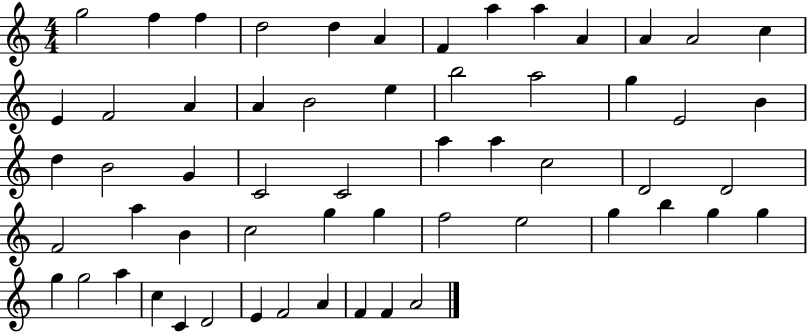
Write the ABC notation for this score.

X:1
T:
M:4/4
L:1/8
K:C
g4 f2 f2 | d4 d2 A2 | F2 a2 a2 A2 | A2 A4 c2 |
E2 F4 A2 | A2 B4 e2 | b4 a4 | g2 E4 B2 |
d2 B4 G2 | C4 C4 | a2 a2 c4 | D4 D4 |
F4 a2 B2 | c4 g2 g2 | f4 e4 | g2 b2 g2 g2 |
g2 g4 a2 | c2 C2 D4 | E2 F4 A2 | F2 F2 A4 |]